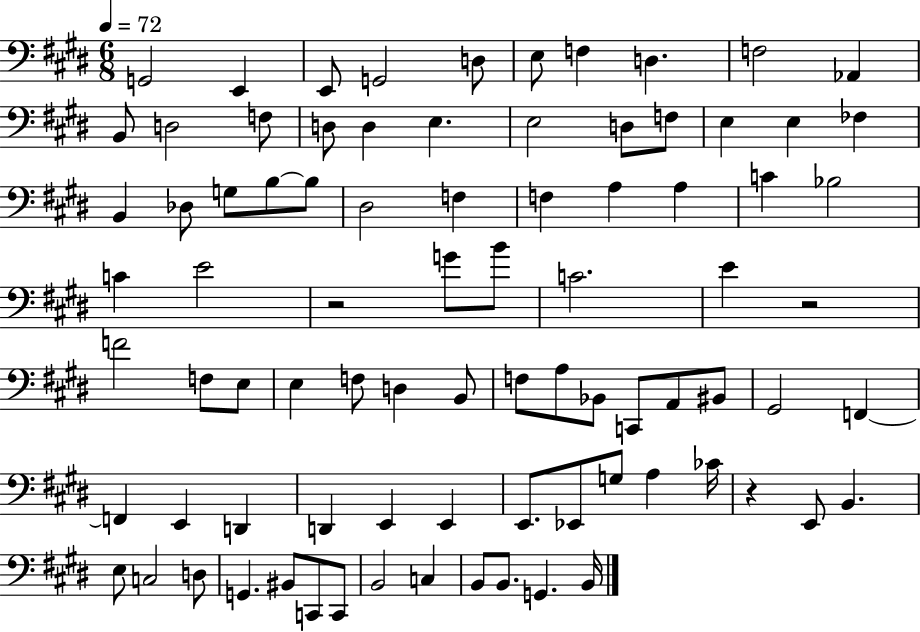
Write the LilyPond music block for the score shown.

{
  \clef bass
  \numericTimeSignature
  \time 6/8
  \key e \major
  \tempo 4 = 72
  g,2 e,4 | e,8 g,2 d8 | e8 f4 d4. | f2 aes,4 | \break b,8 d2 f8 | d8 d4 e4. | e2 d8 f8 | e4 e4 fes4 | \break b,4 des8 g8 b8~ b8 | dis2 f4 | f4 a4 a4 | c'4 bes2 | \break c'4 e'2 | r2 g'8 b'8 | c'2. | e'4 r2 | \break f'2 f8 e8 | e4 f8 d4 b,8 | f8 a8 bes,8 c,8 a,8 bis,8 | gis,2 f,4~ | \break f,4 e,4 d,4 | d,4 e,4 e,4 | e,8. ees,8 g8 a4 ces'16 | r4 e,8 b,4. | \break e8 c2 d8 | g,4. bis,8 c,8 c,8 | b,2 c4 | b,8 b,8. g,4. b,16 | \break \bar "|."
}